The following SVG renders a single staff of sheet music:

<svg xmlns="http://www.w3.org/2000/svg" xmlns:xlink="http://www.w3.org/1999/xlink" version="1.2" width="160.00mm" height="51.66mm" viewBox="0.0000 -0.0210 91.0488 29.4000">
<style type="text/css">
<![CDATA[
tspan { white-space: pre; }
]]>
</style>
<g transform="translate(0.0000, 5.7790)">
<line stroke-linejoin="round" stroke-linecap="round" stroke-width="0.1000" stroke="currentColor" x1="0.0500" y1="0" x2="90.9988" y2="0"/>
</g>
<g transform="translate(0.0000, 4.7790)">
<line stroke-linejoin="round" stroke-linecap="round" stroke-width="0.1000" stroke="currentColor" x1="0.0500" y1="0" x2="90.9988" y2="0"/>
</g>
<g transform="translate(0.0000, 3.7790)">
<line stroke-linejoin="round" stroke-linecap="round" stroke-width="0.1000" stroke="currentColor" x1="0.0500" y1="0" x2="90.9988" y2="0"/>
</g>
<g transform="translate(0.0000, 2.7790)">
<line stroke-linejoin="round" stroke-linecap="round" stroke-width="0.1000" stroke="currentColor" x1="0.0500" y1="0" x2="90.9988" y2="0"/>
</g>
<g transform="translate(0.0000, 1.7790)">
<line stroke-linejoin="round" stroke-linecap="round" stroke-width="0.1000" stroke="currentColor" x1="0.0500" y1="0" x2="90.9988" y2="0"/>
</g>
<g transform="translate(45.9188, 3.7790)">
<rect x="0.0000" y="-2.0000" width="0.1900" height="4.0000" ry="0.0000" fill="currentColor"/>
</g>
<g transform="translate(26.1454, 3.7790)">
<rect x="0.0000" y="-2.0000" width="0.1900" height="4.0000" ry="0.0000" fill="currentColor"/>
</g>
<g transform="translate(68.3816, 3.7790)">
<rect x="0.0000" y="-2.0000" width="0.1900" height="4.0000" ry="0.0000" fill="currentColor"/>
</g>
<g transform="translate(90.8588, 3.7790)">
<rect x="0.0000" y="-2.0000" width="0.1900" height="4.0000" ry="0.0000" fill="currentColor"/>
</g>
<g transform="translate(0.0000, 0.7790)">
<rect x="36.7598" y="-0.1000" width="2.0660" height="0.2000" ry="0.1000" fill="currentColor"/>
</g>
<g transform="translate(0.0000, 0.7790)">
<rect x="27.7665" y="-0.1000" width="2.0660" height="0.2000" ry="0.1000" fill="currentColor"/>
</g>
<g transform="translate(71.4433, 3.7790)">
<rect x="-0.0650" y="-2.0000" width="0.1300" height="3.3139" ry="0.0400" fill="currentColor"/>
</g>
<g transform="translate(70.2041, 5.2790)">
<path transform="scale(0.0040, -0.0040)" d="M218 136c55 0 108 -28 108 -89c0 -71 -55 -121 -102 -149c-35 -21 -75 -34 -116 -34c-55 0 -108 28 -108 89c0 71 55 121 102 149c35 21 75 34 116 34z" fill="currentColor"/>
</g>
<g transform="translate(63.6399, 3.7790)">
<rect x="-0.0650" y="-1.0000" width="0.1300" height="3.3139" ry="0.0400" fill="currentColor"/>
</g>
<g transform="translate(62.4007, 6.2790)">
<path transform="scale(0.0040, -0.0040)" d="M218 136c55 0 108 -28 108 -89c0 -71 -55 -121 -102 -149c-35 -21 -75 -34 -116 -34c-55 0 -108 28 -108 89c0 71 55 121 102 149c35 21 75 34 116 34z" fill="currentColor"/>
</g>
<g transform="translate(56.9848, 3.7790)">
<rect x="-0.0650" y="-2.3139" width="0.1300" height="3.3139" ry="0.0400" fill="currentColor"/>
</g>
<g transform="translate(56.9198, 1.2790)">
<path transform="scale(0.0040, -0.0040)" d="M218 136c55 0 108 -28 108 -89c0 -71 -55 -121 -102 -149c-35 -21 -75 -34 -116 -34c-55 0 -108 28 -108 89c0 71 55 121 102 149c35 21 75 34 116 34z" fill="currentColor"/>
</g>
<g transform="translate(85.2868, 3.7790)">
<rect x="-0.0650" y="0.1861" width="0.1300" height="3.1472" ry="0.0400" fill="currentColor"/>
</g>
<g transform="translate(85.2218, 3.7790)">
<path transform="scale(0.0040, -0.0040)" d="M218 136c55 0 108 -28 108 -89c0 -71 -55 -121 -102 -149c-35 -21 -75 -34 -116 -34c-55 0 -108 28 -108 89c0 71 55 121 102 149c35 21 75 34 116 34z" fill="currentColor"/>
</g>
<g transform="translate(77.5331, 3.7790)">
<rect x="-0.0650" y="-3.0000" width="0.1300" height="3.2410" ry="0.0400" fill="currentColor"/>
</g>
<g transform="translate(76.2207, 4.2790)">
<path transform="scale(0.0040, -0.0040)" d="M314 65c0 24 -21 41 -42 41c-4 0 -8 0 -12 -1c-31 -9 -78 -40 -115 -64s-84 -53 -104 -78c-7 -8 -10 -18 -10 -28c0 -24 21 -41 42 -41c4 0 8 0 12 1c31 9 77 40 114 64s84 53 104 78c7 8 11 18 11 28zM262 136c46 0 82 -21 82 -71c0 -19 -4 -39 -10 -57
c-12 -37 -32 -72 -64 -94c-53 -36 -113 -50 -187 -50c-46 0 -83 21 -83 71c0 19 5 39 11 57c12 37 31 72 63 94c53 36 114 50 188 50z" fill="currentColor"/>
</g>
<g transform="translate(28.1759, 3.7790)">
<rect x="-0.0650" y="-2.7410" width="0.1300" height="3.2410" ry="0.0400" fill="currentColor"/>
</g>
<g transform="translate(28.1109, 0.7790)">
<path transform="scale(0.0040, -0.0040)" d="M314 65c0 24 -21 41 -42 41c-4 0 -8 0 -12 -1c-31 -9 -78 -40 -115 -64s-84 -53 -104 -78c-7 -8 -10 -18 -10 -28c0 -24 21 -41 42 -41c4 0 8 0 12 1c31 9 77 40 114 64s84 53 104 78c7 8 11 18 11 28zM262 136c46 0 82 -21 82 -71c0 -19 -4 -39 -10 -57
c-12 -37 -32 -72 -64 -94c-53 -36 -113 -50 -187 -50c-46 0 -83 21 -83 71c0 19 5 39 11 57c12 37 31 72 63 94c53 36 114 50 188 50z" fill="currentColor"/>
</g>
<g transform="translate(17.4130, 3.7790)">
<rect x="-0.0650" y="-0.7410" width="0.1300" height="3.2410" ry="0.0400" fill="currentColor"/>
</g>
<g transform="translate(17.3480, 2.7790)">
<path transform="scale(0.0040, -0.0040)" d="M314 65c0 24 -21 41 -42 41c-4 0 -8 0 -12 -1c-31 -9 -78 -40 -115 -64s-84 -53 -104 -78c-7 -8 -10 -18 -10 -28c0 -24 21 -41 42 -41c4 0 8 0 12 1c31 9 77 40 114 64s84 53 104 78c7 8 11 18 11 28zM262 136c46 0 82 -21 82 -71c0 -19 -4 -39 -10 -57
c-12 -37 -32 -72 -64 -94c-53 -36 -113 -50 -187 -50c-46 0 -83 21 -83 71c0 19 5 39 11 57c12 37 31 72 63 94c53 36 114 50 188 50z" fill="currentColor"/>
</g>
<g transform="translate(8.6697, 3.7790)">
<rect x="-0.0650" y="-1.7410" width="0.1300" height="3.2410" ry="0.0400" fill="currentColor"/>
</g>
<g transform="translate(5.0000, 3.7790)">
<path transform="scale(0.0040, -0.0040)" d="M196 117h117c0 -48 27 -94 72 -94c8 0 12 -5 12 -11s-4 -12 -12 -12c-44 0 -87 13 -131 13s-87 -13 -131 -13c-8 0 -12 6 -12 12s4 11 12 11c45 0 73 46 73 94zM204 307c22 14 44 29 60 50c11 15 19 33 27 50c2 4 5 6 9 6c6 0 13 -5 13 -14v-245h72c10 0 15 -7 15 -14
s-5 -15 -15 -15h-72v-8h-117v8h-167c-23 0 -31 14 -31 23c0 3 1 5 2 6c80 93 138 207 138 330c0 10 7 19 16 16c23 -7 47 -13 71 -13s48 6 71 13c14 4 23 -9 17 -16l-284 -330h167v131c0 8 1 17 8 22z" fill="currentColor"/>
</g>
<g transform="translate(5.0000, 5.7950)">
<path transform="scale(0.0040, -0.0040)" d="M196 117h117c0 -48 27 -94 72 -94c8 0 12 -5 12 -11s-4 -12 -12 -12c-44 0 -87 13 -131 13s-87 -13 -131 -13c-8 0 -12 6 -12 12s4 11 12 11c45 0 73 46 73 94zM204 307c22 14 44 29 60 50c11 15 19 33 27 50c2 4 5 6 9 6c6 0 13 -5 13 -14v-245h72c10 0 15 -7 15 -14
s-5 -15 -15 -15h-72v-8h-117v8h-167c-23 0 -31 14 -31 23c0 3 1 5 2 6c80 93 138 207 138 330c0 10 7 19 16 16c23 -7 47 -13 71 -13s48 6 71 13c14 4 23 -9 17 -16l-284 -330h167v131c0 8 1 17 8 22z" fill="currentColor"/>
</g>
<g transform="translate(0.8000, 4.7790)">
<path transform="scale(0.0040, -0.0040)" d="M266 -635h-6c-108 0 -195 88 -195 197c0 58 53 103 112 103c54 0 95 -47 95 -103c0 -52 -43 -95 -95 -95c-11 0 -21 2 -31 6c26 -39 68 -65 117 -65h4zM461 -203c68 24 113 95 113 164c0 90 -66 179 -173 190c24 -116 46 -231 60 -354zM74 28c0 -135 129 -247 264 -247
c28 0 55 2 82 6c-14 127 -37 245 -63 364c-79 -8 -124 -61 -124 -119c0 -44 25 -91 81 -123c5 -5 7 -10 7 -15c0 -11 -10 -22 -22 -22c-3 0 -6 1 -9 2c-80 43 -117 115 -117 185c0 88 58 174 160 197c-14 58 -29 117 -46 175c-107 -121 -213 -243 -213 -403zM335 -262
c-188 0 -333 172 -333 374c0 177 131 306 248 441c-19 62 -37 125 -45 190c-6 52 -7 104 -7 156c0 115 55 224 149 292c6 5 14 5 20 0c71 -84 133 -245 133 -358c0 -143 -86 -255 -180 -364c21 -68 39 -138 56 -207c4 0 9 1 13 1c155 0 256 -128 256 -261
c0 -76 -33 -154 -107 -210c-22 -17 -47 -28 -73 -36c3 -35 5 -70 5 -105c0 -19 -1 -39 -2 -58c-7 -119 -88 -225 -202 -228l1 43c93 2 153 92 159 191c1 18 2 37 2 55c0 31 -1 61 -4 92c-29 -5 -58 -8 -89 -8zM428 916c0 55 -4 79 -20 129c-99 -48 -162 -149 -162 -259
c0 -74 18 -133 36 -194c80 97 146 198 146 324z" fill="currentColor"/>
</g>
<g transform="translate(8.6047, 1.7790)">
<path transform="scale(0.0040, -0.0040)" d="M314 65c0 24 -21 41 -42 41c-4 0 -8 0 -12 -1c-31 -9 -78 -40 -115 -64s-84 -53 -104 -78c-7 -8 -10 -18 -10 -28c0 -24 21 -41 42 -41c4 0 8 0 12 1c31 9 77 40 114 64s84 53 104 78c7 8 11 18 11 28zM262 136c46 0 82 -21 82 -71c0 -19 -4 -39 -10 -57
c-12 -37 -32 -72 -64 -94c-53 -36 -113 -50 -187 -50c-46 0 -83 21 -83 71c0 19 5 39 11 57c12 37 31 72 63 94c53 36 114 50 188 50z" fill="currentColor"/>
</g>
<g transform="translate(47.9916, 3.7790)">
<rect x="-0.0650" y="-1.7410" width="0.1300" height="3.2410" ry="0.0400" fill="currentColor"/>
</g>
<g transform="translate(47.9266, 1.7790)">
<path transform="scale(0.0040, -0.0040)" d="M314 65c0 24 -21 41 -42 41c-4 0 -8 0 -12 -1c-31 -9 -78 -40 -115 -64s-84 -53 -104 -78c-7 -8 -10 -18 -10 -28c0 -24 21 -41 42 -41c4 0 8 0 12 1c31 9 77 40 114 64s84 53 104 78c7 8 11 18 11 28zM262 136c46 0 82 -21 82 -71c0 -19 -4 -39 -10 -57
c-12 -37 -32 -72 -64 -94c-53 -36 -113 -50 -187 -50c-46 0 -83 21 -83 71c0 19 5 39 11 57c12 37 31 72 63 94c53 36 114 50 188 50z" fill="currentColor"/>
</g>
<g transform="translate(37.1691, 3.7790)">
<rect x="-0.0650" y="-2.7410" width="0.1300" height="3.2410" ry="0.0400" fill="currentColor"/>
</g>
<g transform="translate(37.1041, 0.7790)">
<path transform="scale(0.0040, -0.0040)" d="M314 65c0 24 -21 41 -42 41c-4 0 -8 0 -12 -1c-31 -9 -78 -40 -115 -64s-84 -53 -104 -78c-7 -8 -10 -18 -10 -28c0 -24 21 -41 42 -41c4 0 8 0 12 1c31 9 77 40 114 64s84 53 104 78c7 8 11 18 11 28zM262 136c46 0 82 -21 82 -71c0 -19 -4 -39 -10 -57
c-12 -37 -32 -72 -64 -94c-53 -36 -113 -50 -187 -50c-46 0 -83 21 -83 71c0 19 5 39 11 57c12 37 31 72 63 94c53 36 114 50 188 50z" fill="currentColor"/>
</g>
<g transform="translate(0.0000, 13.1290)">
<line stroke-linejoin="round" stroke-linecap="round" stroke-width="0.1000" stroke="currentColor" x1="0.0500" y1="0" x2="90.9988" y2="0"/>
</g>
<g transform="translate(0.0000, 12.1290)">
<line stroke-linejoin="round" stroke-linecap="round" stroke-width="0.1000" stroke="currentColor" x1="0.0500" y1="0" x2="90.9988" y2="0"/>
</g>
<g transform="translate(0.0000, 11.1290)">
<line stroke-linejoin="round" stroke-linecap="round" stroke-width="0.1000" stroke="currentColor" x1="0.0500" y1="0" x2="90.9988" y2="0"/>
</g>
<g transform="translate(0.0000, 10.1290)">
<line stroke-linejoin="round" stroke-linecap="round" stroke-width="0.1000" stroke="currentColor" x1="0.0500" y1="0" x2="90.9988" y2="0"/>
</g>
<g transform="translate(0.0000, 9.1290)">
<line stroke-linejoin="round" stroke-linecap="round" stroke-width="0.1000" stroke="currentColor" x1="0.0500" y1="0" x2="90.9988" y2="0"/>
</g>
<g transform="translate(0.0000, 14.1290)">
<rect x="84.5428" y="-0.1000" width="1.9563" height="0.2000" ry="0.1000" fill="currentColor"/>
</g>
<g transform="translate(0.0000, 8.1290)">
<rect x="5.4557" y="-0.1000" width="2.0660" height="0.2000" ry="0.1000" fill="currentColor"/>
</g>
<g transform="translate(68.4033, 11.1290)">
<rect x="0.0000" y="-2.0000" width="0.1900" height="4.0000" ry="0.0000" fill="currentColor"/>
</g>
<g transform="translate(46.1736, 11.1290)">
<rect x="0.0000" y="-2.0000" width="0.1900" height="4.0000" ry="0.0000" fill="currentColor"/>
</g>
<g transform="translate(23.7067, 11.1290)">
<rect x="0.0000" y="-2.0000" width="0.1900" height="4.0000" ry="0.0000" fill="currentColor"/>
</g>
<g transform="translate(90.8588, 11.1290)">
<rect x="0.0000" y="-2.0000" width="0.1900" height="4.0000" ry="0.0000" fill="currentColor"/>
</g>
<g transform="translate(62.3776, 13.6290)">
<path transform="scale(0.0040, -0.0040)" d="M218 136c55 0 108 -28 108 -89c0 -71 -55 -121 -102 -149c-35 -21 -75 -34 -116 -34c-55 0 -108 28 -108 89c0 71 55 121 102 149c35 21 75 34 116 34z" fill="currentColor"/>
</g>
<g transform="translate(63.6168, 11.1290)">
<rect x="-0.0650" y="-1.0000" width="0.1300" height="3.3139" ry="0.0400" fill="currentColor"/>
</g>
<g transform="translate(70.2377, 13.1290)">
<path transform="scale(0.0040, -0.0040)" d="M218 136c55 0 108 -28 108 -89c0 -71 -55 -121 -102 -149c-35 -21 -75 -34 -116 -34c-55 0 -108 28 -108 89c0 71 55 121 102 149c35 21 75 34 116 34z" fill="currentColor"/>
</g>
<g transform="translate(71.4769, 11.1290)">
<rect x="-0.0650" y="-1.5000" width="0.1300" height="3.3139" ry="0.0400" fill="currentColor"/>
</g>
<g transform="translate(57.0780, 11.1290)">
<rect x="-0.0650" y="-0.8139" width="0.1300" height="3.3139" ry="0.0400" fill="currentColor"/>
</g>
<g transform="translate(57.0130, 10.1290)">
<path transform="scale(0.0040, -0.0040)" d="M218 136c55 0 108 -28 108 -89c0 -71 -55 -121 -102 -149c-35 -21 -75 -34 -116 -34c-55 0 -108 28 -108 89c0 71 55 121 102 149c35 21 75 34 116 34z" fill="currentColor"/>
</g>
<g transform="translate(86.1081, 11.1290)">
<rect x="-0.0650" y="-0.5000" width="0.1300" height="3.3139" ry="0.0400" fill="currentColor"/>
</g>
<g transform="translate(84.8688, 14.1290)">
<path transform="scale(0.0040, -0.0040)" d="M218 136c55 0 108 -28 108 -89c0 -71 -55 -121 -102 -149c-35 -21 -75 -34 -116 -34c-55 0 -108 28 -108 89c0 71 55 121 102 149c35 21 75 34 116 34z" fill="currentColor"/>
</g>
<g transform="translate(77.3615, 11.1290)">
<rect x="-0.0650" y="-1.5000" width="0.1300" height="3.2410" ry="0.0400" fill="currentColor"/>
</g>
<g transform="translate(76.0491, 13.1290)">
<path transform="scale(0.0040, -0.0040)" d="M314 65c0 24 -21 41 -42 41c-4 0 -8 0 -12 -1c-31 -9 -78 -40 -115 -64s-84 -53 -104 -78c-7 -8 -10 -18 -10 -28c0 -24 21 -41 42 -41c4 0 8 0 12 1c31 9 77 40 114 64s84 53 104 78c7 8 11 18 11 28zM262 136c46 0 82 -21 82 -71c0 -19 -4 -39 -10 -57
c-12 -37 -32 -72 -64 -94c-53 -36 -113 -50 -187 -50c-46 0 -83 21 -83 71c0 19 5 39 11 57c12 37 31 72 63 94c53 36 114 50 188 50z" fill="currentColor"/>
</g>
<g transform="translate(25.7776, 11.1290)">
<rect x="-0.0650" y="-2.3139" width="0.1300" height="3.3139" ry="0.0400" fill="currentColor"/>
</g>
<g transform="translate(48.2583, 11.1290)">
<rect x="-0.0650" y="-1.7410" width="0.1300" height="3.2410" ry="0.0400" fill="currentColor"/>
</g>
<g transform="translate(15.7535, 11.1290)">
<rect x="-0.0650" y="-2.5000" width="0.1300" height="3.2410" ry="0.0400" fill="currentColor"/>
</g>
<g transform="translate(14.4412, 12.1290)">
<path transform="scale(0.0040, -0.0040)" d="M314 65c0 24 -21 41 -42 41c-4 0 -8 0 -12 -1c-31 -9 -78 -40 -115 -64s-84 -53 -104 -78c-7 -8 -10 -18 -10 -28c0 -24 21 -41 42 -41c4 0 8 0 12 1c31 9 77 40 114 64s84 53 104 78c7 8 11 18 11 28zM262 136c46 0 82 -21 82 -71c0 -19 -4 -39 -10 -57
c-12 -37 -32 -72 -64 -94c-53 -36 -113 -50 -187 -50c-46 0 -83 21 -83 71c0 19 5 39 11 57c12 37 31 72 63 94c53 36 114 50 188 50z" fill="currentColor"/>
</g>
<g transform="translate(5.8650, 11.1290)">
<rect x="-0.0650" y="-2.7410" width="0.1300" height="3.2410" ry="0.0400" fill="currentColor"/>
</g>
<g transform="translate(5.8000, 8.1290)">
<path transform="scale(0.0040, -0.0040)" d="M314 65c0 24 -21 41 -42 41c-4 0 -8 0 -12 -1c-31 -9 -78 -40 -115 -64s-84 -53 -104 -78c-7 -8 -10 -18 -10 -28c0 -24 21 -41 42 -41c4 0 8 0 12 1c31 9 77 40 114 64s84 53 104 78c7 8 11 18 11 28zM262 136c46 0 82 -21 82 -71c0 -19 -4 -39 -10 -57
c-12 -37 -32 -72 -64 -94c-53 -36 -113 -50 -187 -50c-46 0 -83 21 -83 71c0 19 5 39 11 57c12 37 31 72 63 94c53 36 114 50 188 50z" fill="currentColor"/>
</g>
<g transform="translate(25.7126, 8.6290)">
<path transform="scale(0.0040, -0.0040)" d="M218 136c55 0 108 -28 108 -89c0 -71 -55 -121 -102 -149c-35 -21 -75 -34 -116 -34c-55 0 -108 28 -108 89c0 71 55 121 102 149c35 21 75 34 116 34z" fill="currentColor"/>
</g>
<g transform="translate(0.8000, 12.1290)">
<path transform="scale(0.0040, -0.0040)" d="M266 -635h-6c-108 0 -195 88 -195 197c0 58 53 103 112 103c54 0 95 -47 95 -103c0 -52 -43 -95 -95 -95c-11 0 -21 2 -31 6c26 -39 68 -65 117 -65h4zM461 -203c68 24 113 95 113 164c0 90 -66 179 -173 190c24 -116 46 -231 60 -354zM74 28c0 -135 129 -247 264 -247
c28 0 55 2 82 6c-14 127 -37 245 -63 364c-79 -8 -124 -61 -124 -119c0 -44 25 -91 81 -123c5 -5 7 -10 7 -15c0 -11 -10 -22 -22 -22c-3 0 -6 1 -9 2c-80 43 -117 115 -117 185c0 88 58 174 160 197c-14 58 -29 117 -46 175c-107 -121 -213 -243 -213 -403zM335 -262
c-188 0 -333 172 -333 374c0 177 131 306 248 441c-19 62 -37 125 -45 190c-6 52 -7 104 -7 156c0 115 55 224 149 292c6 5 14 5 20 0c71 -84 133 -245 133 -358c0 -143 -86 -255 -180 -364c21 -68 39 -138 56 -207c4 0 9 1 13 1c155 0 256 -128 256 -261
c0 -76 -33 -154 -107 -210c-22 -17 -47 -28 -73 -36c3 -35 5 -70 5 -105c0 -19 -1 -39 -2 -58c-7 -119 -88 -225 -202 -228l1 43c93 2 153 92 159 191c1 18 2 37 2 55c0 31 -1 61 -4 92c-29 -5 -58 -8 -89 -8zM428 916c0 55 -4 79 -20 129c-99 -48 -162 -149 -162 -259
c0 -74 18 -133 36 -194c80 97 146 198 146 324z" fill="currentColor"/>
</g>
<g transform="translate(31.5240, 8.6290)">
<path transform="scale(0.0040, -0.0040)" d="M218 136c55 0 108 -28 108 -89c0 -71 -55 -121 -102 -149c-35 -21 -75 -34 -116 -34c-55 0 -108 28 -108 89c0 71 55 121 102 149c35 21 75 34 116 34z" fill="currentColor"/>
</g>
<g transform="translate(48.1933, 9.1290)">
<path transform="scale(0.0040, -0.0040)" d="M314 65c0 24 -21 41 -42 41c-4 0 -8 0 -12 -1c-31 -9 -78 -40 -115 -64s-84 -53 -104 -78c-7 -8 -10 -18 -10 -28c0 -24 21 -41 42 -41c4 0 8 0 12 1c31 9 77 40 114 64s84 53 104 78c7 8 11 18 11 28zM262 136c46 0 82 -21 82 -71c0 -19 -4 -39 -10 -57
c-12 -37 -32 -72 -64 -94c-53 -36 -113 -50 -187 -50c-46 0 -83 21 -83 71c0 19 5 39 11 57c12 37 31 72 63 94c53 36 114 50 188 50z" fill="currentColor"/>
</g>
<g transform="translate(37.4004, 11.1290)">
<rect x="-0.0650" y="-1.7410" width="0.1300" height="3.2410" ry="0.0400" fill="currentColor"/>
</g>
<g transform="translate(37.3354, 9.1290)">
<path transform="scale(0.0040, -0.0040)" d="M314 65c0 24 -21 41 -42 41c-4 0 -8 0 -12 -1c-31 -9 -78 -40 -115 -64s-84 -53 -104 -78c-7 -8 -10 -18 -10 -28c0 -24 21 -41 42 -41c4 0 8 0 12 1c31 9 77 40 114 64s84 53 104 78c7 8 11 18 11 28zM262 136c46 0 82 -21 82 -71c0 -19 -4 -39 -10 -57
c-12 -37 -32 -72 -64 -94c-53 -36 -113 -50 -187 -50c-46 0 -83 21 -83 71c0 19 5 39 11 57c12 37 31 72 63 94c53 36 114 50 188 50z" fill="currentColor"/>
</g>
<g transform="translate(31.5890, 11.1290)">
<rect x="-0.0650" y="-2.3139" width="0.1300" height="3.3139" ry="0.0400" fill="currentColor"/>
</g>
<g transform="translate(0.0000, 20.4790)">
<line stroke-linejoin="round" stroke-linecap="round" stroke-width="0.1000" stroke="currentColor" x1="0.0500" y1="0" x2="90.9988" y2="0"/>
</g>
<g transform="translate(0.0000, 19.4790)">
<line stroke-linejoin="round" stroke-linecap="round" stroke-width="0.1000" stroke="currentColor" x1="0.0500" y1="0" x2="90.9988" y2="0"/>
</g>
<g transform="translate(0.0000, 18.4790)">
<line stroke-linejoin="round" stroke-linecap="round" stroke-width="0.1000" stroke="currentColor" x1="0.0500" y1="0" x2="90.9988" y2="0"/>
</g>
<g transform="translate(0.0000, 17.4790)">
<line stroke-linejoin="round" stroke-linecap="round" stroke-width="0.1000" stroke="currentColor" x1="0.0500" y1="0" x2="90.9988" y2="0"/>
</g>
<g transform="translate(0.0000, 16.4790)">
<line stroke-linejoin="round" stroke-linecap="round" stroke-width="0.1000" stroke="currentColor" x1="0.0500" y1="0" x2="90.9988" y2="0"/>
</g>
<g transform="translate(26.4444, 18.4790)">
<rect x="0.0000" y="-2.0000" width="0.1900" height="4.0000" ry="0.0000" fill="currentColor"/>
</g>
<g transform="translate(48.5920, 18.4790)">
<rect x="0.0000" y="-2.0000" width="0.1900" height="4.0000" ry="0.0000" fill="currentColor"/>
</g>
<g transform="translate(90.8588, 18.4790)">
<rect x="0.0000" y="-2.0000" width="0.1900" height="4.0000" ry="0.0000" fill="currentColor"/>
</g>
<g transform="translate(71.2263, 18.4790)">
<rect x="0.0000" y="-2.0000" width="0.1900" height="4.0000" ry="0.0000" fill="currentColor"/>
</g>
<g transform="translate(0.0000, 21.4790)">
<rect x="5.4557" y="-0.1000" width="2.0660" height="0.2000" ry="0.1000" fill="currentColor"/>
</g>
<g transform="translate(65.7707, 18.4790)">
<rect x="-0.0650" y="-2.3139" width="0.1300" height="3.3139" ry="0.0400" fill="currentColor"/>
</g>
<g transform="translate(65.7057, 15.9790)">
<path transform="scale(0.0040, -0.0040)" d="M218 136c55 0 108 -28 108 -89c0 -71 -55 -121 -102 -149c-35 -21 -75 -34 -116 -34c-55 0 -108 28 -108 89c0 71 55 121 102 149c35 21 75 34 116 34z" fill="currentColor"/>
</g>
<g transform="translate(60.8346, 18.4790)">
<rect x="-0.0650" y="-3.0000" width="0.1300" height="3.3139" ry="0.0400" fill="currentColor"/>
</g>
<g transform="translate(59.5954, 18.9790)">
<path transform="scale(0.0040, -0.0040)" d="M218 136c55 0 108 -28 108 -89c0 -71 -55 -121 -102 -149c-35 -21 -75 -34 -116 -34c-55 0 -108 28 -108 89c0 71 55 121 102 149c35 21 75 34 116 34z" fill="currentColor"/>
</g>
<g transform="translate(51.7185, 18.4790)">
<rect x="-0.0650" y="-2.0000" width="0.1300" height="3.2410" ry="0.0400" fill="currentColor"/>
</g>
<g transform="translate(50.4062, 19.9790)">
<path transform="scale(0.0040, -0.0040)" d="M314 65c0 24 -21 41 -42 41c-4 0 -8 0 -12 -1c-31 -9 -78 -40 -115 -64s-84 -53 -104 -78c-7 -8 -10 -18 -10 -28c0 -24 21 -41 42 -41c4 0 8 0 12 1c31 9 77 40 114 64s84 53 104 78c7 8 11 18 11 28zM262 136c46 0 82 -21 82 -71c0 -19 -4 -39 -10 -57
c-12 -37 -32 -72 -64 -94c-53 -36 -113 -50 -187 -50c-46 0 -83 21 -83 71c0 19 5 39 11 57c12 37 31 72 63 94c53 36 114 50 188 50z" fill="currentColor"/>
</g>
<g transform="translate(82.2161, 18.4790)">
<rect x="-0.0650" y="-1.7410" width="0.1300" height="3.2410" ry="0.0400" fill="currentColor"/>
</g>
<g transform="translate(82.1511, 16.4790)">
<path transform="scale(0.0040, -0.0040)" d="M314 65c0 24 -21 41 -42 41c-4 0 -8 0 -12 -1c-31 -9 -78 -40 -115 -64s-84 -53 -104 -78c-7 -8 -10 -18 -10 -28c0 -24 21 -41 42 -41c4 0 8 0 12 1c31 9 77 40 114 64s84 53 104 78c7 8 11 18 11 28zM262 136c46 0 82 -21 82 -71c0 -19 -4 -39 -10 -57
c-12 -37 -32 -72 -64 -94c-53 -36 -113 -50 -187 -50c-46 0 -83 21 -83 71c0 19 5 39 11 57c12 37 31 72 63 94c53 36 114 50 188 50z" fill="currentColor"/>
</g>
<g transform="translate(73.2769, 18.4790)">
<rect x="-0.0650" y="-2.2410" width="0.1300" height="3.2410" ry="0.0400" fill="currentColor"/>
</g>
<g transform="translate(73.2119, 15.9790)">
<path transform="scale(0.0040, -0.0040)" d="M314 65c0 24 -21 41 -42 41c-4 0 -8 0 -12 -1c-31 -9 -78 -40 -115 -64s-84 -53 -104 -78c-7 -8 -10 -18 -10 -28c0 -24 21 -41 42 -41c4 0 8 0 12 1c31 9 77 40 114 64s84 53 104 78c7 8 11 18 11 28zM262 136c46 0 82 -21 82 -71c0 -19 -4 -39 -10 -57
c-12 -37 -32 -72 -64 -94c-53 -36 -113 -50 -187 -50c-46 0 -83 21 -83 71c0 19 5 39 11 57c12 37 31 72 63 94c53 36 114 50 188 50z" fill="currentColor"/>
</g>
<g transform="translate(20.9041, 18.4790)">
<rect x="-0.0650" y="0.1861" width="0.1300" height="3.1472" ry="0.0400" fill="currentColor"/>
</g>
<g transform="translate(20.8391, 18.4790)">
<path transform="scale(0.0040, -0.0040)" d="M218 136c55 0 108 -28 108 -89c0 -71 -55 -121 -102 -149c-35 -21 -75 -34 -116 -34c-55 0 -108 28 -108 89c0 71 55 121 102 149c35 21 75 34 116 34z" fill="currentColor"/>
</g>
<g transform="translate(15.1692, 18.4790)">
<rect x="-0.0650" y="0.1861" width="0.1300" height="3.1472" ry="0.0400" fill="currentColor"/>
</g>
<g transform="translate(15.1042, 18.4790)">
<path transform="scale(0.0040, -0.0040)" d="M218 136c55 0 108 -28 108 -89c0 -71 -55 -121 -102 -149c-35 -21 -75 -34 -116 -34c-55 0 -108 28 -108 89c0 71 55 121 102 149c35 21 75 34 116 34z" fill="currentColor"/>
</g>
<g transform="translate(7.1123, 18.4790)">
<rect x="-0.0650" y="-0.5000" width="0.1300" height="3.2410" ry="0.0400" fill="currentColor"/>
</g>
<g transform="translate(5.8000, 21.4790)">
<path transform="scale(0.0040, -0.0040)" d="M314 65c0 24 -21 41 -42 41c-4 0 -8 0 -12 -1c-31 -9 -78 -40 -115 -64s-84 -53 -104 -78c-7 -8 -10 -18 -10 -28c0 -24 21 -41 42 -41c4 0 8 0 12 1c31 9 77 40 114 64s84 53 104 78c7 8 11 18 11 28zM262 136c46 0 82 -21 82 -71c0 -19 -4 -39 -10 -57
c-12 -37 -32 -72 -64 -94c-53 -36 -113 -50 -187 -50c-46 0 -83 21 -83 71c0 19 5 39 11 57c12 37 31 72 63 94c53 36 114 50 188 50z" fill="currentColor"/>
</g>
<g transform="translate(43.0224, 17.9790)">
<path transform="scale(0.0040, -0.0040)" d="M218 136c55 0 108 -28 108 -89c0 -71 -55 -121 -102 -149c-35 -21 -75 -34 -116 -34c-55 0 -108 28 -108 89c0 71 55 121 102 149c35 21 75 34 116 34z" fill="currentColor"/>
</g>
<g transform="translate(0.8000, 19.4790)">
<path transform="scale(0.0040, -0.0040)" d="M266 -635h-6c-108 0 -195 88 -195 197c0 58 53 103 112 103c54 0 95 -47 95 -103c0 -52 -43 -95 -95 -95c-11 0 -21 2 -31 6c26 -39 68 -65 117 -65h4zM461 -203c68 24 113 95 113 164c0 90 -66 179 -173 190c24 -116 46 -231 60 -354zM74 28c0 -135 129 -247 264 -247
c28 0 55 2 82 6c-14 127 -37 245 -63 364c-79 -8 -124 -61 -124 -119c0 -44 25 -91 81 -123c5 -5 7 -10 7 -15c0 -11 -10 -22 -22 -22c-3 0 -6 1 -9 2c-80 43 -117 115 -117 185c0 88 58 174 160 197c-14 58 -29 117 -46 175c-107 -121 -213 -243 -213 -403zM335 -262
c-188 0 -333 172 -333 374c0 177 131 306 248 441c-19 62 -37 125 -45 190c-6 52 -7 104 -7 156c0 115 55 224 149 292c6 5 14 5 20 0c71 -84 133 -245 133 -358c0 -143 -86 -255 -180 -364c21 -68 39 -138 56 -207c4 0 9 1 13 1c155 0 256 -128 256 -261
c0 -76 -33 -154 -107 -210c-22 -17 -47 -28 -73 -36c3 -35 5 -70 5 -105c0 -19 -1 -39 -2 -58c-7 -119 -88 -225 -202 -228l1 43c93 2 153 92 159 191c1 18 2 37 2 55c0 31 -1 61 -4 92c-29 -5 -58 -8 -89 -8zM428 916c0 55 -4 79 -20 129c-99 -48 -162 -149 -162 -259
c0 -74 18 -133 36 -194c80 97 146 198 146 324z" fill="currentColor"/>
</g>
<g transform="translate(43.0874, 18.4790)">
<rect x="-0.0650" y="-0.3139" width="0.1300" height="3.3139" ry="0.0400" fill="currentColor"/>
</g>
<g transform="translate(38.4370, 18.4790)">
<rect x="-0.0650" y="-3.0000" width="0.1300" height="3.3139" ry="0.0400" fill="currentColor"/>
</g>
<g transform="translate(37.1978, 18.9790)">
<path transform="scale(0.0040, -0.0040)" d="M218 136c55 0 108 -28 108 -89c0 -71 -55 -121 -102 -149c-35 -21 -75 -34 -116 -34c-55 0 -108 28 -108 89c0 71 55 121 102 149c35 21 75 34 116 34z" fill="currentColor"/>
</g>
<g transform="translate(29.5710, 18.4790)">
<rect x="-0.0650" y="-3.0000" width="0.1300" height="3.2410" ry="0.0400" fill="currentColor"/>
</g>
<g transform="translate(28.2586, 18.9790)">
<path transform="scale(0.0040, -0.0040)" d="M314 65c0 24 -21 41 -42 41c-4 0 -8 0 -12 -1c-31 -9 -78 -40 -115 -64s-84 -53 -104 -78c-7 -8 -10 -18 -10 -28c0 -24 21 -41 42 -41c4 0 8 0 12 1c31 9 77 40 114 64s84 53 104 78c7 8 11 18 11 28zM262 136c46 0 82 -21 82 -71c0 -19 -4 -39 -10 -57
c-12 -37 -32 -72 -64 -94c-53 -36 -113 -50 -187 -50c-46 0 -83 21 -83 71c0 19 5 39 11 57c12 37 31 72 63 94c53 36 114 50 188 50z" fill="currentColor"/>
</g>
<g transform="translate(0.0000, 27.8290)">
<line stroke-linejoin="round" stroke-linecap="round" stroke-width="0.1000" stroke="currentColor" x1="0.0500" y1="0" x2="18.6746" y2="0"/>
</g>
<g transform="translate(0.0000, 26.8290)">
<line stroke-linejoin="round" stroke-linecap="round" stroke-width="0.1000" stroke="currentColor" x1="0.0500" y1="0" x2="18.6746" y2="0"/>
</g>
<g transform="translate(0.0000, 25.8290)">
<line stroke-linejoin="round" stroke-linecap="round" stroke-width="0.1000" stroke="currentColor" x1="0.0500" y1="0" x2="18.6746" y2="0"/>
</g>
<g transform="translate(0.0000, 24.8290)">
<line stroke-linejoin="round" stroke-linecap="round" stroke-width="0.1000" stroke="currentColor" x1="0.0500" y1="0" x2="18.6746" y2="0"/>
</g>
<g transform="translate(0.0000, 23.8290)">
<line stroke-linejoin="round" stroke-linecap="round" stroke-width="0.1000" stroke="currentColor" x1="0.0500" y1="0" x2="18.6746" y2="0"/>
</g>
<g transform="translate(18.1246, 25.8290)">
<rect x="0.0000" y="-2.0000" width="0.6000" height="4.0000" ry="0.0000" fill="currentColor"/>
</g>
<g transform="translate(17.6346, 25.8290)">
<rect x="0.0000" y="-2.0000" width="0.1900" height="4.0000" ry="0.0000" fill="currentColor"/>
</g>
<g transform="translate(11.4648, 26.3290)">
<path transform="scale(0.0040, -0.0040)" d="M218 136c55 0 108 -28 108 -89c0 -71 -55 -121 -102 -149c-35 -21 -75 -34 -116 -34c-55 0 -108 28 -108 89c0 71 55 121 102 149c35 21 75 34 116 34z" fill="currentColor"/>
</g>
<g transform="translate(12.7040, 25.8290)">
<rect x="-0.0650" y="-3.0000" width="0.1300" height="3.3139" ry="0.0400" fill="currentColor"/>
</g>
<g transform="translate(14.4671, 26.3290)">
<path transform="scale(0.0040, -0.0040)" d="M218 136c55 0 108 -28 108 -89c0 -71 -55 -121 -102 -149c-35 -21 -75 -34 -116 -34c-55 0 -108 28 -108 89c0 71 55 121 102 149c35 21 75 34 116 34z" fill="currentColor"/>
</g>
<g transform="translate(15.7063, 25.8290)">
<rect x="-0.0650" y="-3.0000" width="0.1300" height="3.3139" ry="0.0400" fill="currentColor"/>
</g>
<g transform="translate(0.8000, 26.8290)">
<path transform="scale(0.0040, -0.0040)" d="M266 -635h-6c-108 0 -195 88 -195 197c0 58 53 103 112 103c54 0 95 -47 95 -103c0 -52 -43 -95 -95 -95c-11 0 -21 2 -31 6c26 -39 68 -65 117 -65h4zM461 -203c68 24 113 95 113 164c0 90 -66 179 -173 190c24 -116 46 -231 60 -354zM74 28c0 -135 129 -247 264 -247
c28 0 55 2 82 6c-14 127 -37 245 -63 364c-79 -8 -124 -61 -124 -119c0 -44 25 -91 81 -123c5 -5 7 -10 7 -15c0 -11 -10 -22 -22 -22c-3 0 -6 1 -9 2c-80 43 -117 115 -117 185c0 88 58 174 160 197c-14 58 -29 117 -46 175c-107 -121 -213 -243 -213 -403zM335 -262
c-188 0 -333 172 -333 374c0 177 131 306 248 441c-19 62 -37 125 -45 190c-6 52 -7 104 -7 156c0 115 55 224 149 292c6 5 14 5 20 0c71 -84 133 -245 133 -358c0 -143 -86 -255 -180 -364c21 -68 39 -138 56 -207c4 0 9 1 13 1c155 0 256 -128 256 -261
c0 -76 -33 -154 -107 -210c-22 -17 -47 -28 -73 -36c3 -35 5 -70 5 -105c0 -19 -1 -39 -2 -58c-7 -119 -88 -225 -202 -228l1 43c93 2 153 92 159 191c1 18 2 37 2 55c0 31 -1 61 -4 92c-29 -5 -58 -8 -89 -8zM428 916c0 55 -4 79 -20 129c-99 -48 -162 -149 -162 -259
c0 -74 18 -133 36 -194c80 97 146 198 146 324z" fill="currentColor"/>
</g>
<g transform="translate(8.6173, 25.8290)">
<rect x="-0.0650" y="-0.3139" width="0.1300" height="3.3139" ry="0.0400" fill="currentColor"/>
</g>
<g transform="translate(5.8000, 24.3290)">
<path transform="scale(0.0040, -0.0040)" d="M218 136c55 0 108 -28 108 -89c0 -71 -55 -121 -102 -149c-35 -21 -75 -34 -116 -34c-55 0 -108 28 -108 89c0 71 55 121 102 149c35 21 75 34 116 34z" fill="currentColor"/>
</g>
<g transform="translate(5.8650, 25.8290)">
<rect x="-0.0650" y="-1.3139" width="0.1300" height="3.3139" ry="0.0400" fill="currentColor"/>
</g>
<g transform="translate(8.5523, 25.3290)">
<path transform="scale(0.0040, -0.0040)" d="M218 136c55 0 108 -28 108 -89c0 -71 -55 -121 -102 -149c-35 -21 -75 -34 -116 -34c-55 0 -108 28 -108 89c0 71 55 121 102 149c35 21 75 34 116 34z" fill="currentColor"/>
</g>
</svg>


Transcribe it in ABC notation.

X:1
T:
M:4/4
L:1/8
K:C
f4 d4 | a4 a4 | f4 g2 D2 | F2 A4 B2 |
a4 G4 | g2 g2 f4 | f4 d2 D2 | E2 E4 C2 |
C4 B2 B2 | A4 A2 c2 | F4 A2 g2 | g4 f4 |
e2 c2 A2 A2 |]